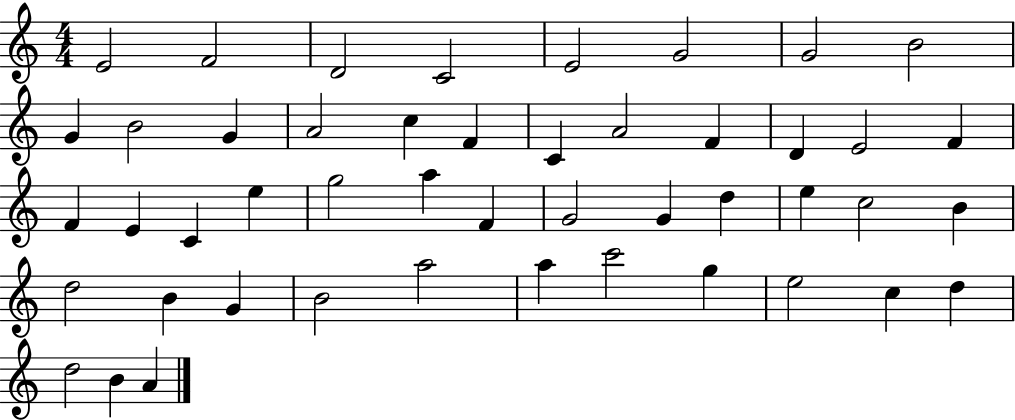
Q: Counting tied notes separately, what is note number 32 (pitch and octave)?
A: C5